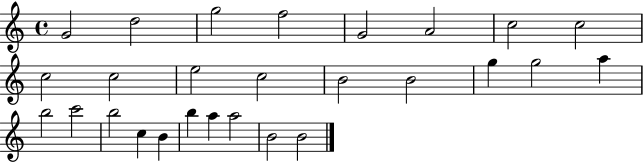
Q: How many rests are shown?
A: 0